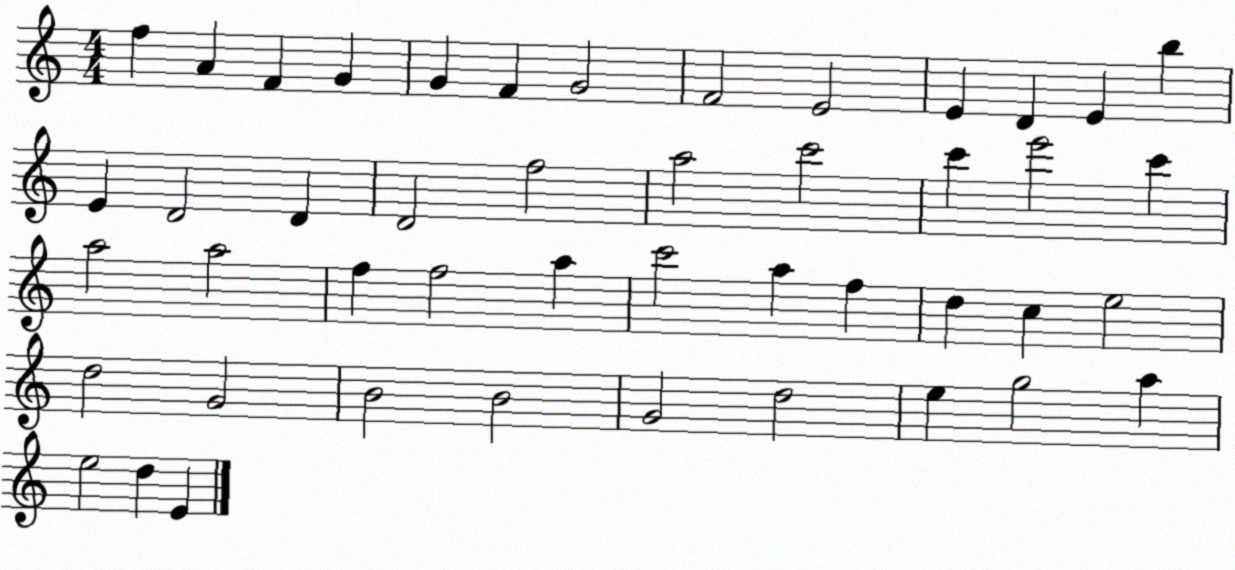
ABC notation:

X:1
T:
M:4/4
L:1/8
K:C
f2 A2 F2 G2 | G2 F2 G4 | F4 E4 | E2 D2 E2 b2 |
E2 D4 D2 | D4 f4 | a4 c'4 | c'2 e'4 c'2 |
a4 a4 | f2 f4 a2 | c'4 a2 f2 | d2 c2 e4 |
d4 G4 | B4 B4 | G4 d4 | e2 g4 a2 |
e4 d2 E2 |]